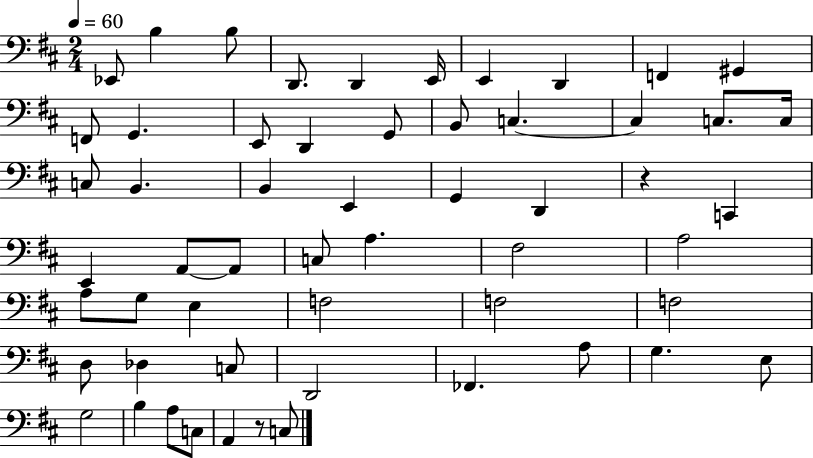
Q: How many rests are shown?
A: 2